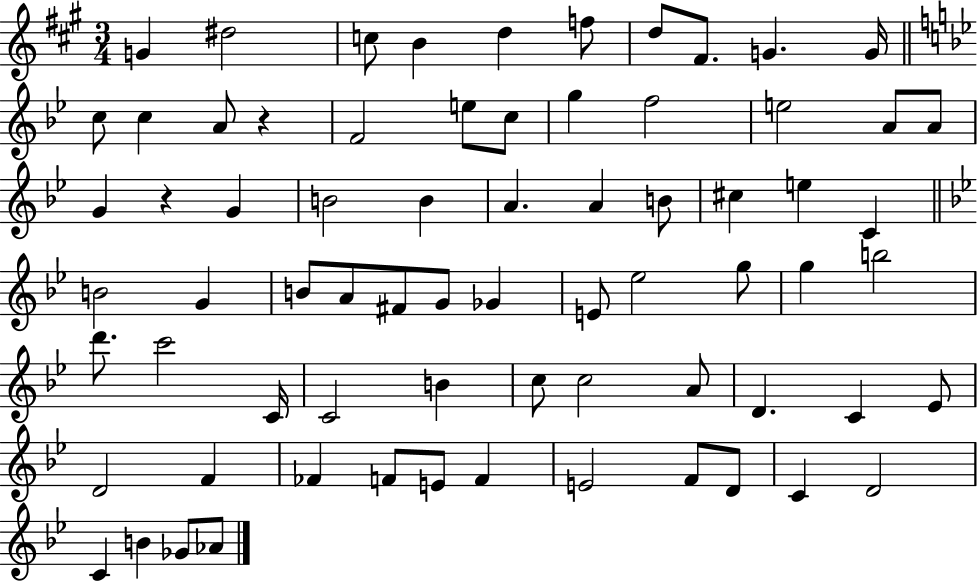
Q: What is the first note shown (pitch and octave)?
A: G4